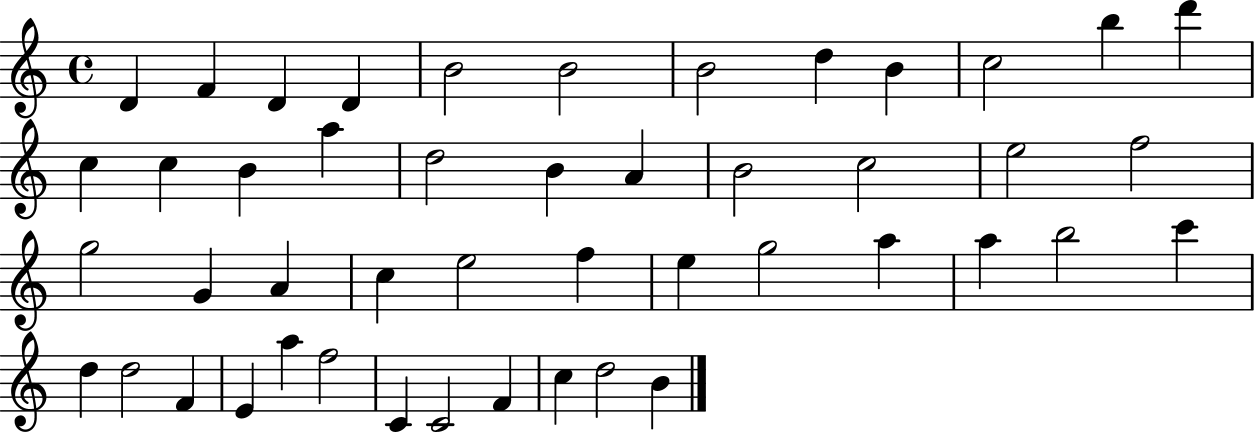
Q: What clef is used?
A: treble